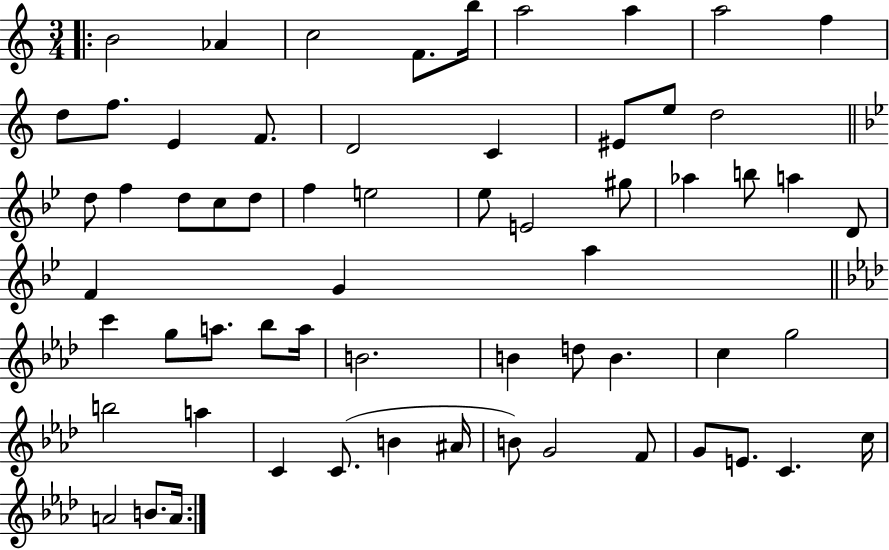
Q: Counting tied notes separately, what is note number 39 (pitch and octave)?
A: Bb5